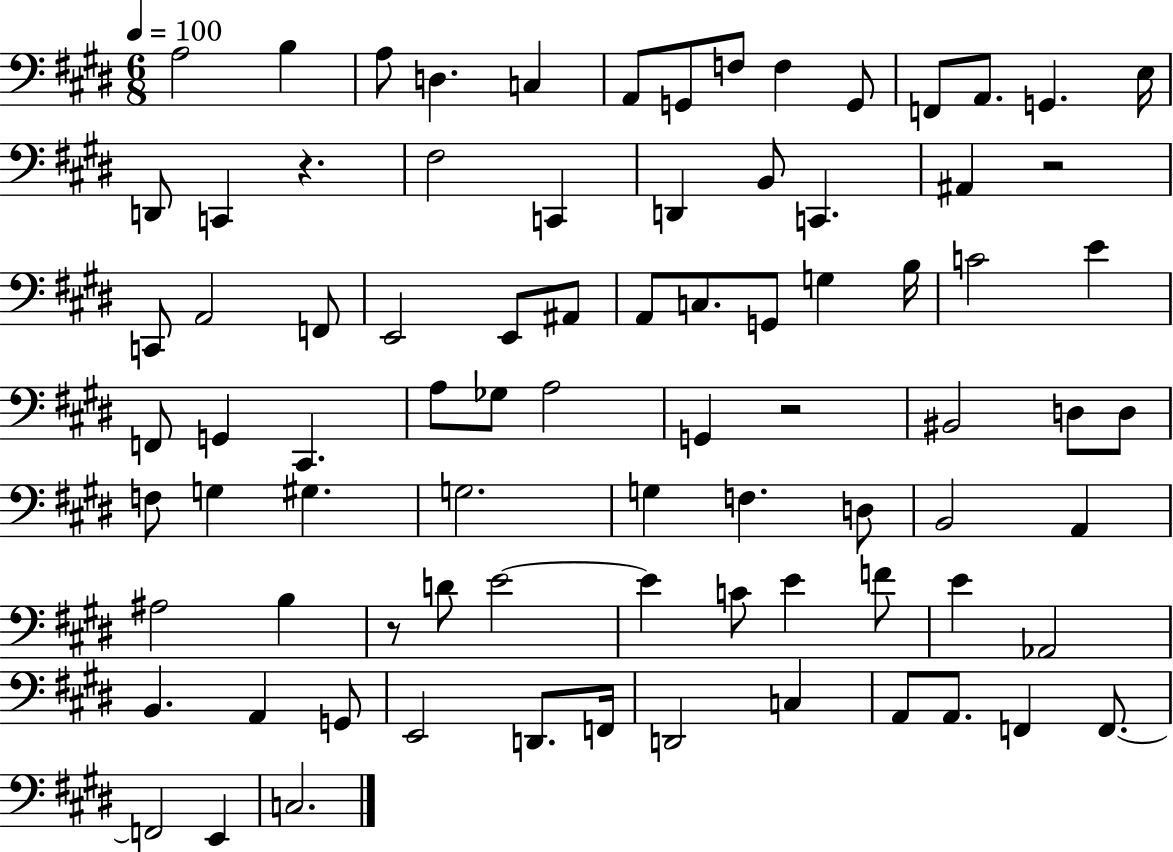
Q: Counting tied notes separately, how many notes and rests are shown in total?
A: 83